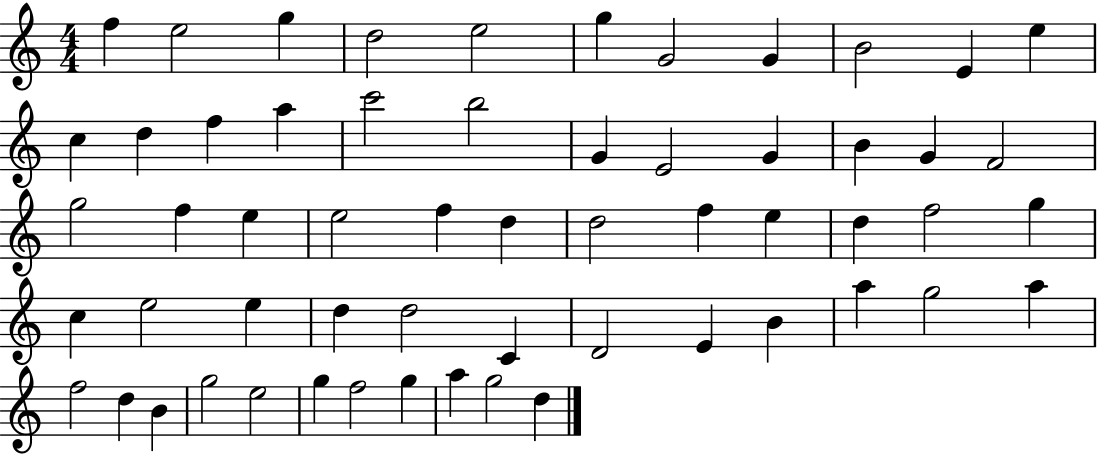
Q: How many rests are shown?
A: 0